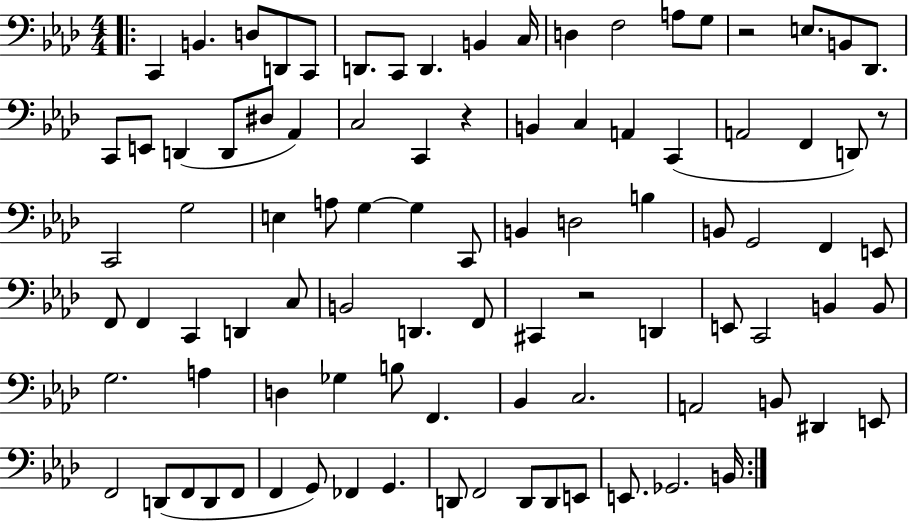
C2/q B2/q. D3/e D2/e C2/e D2/e. C2/e D2/q. B2/q C3/s D3/q F3/h A3/e G3/e R/h E3/e. B2/e Db2/e. C2/e E2/e D2/q D2/e D#3/e Ab2/q C3/h C2/q R/q B2/q C3/q A2/q C2/q A2/h F2/q D2/e R/e C2/h G3/h E3/q A3/e G3/q G3/q C2/e B2/q D3/h B3/q B2/e G2/h F2/q E2/e F2/e F2/q C2/q D2/q C3/e B2/h D2/q. F2/e C#2/q R/h D2/q E2/e C2/h B2/q B2/e G3/h. A3/q D3/q Gb3/q B3/e F2/q. Bb2/q C3/h. A2/h B2/e D#2/q E2/e F2/h D2/e F2/e D2/e F2/e F2/q G2/e Fb2/q G2/q. D2/e F2/h D2/e D2/e E2/e E2/e. Gb2/h. B2/s